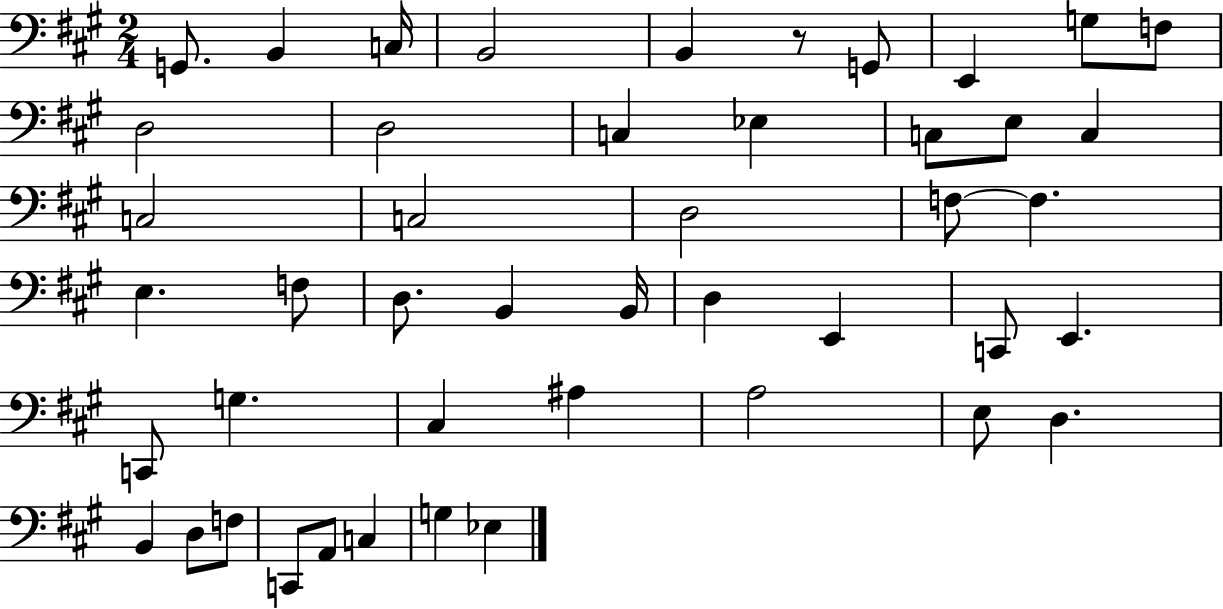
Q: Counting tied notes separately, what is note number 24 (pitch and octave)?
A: D3